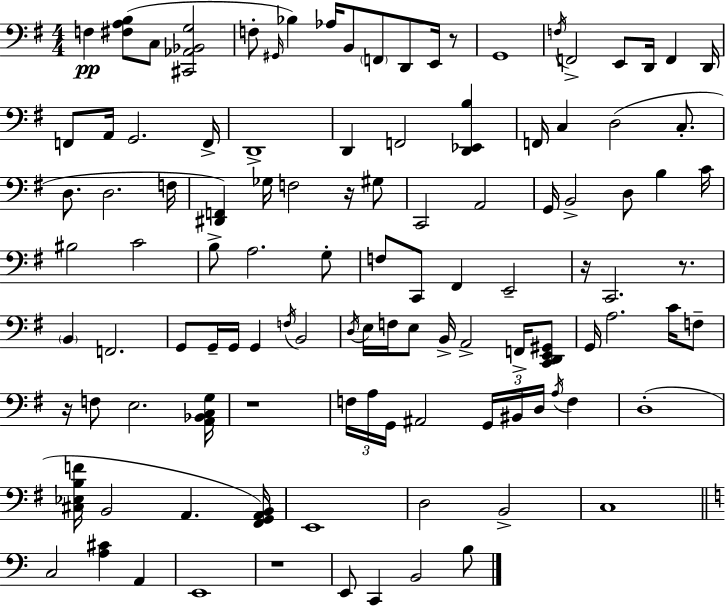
{
  \clef bass
  \numericTimeSignature
  \time 4/4
  \key g \major
  f4\pp <fis a b>8( c8 <cis, aes, bes, g>2 | f8-. \grace { gis,16 } bes4) aes16 b,8 \parenthesize f,8 d,8 e,16 r8 | g,1 | \acciaccatura { f16 } f,2-> e,8 d,16 f,4 d,16 | \break f,8 a,16 g,2. f,16-> | d,1-> | d,4 f,2 <d, ees, b>4 | f,16 c4 d2( c8.-. | \break d8. d2. f16 | <dis, f,>4) ges16 f2 r16 gis8 | c,2 a,2 | g,16 b,2-> d8 b4 c'16 | \break bis2 c'2 | b8-> a2. g8-. | f8 c,8 fis,4 e,2-- | r16 c,2. r8. | \break \parenthesize b,4 f,2. | g,8 g,16-- g,16 g,4 \acciaccatura { f16 } b,2 | \acciaccatura { d16 } e16 f16 e8 b,16-> a,2-> f,16-> <c, d, e, gis,>8 | g,16 a2. c'16 f8-- | \break r16 f8 e2. <a, bes, c g>16 | r1 | \tuplet 3/2 { f16 a16 g,16 } ais,2 \tuplet 3/2 { g,16 bis,16 d16 } \acciaccatura { a16 } f4 | d1-.( | \break <cis ees b f'>16 b,2 a,4. <fis, g, a, b,>16) | e,1 | d2 b,2-> | c1 | \break \bar "||" \break \key a \minor c2 <a cis'>4 a,4 | e,1 | r1 | e,8 c,4 b,2 b8 | \break \bar "|."
}